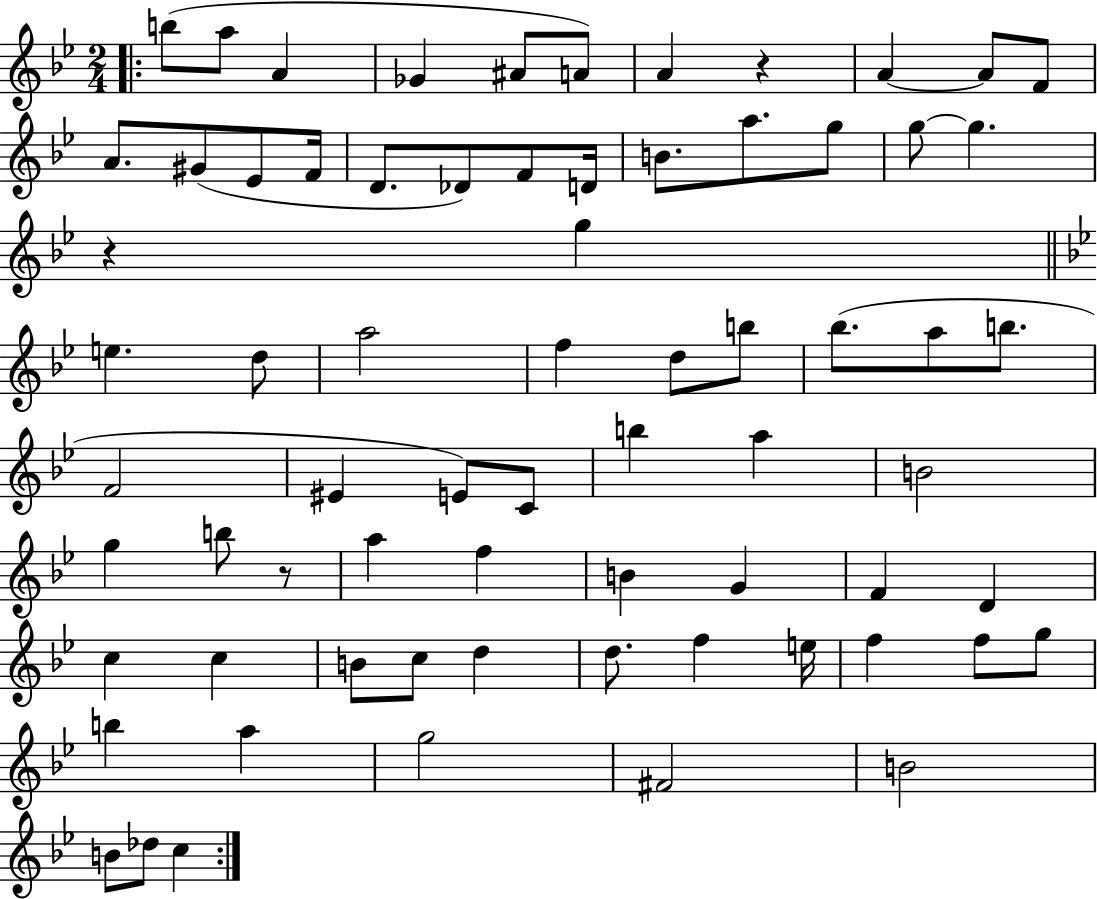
X:1
T:
M:2/4
L:1/8
K:Bb
|: (=b a A2 | _G2 ^A =A) | A2 z2 | A2- A F |
A3/2 (^G E F/2 | D3/2 _D) F =D/2 | =B3/2 a3/2 g | g- g3 |
z2 g2 ||
K:Bb
=e3 d | a4 | f2 d =b | (b3/2 a =b3/2 |
F4 | ^E2 =E) C | =b2 a2 | =B4 |
g2 =b z | a2 f2 | =B2 G2 | F2 D2 |
c2 c2 | =B c d2 | d3/2 f2 =e/2 | f2 f g |
=b2 a2 | g4 | ^F4 | =B4 |
=B _d c2 :|